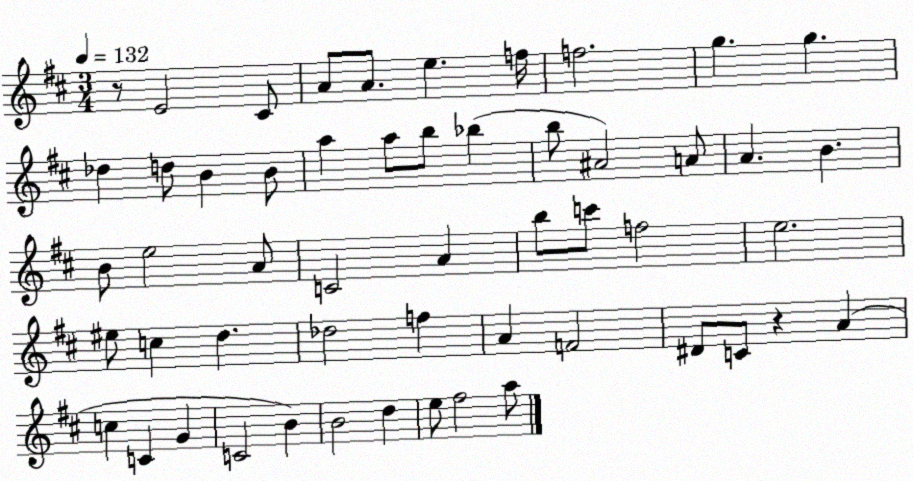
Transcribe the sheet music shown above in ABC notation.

X:1
T:
M:3/4
L:1/8
Q:1/4=132
K:D
z E4 C | A A3/2 e3 =f/2 | =f6 | g3 g3 |
_d2 =d B2 B | a2 a b (_b2 | b ^A4) =A | A3 B3 |
B e4 A | =C4 A2 | b =c' =f4 | e6 |
^e =c2 d3 | _d4 =f2 | A2 =F4 | ^D =C z2 (A2 |
=c2 =C2 G2 | =C4 B2) | B4 d2 | e f4 a |]